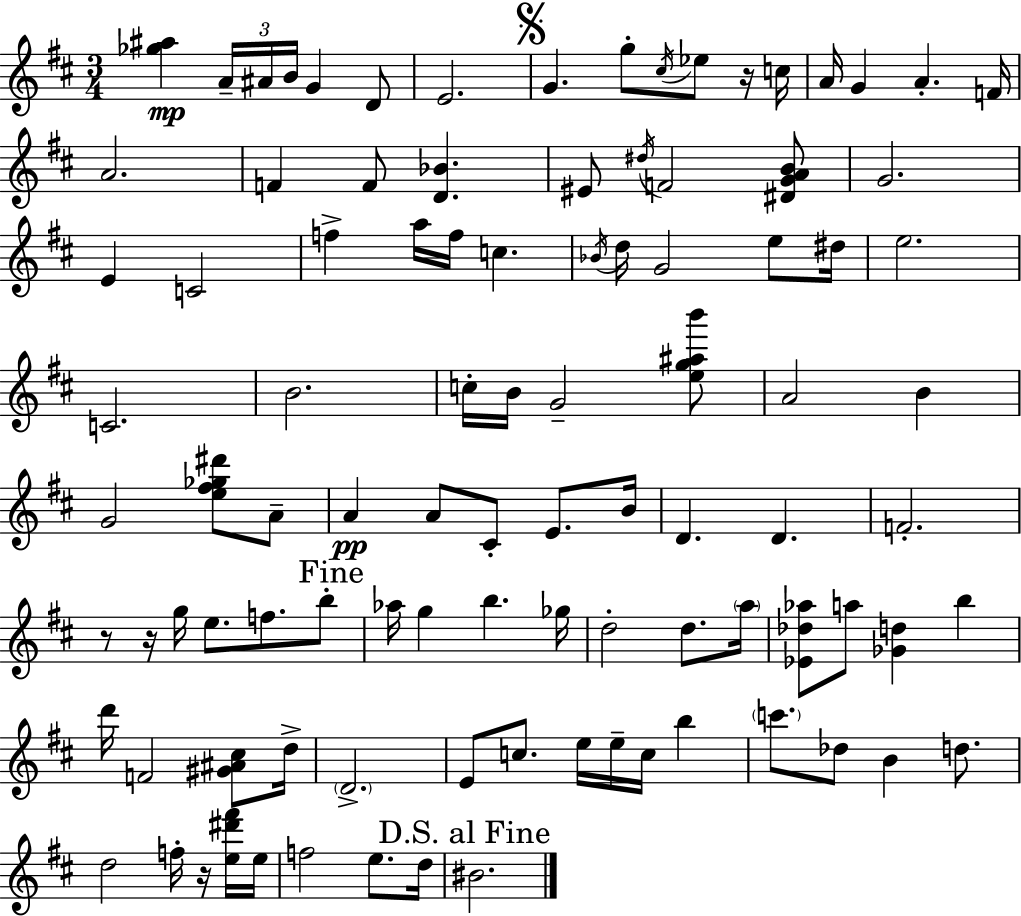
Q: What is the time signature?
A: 3/4